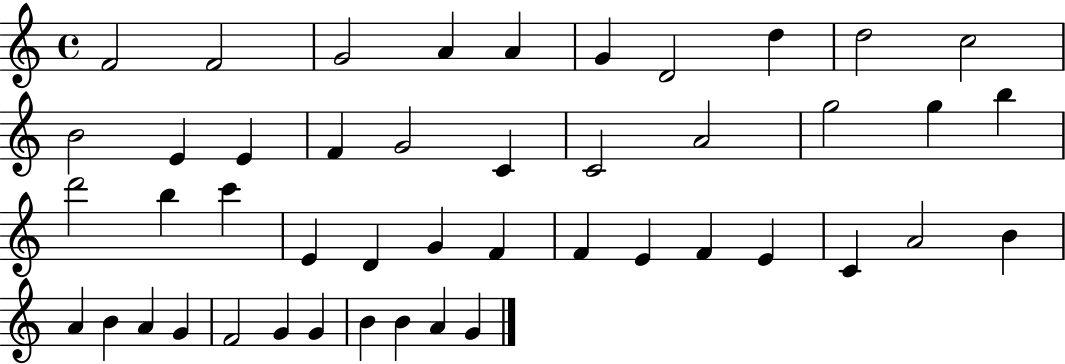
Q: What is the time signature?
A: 4/4